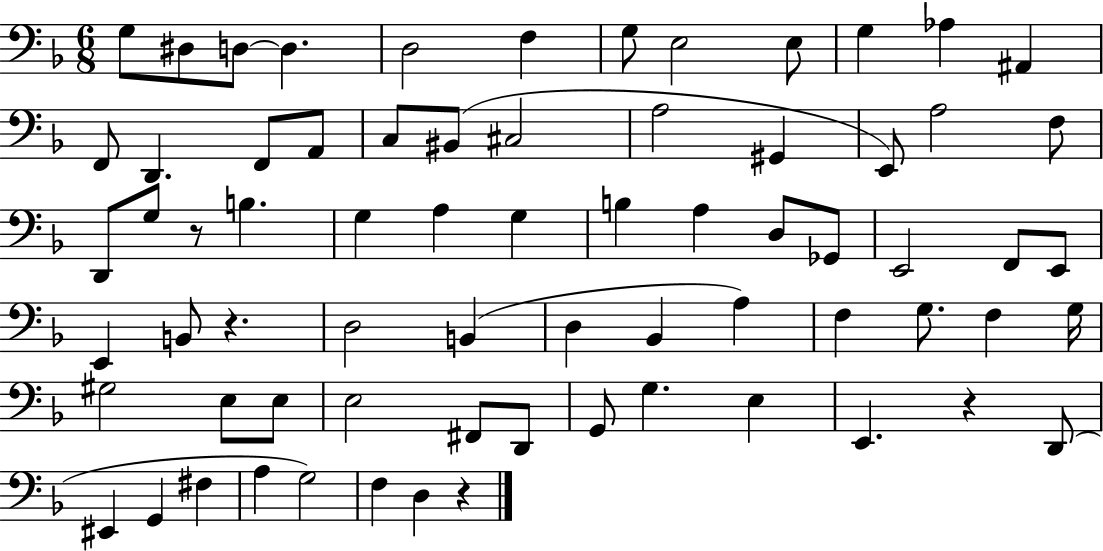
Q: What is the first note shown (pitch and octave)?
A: G3